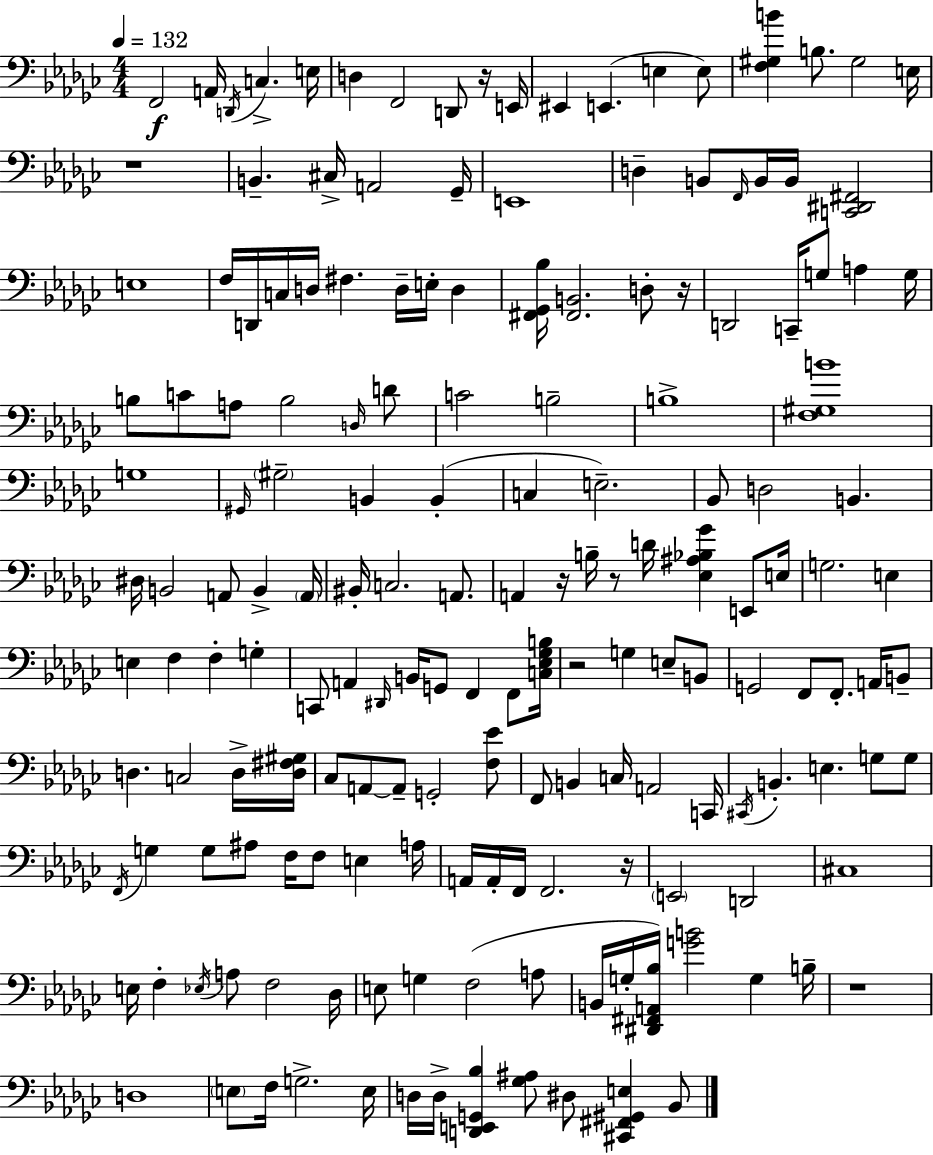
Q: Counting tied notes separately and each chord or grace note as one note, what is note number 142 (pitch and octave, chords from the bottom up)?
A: E3